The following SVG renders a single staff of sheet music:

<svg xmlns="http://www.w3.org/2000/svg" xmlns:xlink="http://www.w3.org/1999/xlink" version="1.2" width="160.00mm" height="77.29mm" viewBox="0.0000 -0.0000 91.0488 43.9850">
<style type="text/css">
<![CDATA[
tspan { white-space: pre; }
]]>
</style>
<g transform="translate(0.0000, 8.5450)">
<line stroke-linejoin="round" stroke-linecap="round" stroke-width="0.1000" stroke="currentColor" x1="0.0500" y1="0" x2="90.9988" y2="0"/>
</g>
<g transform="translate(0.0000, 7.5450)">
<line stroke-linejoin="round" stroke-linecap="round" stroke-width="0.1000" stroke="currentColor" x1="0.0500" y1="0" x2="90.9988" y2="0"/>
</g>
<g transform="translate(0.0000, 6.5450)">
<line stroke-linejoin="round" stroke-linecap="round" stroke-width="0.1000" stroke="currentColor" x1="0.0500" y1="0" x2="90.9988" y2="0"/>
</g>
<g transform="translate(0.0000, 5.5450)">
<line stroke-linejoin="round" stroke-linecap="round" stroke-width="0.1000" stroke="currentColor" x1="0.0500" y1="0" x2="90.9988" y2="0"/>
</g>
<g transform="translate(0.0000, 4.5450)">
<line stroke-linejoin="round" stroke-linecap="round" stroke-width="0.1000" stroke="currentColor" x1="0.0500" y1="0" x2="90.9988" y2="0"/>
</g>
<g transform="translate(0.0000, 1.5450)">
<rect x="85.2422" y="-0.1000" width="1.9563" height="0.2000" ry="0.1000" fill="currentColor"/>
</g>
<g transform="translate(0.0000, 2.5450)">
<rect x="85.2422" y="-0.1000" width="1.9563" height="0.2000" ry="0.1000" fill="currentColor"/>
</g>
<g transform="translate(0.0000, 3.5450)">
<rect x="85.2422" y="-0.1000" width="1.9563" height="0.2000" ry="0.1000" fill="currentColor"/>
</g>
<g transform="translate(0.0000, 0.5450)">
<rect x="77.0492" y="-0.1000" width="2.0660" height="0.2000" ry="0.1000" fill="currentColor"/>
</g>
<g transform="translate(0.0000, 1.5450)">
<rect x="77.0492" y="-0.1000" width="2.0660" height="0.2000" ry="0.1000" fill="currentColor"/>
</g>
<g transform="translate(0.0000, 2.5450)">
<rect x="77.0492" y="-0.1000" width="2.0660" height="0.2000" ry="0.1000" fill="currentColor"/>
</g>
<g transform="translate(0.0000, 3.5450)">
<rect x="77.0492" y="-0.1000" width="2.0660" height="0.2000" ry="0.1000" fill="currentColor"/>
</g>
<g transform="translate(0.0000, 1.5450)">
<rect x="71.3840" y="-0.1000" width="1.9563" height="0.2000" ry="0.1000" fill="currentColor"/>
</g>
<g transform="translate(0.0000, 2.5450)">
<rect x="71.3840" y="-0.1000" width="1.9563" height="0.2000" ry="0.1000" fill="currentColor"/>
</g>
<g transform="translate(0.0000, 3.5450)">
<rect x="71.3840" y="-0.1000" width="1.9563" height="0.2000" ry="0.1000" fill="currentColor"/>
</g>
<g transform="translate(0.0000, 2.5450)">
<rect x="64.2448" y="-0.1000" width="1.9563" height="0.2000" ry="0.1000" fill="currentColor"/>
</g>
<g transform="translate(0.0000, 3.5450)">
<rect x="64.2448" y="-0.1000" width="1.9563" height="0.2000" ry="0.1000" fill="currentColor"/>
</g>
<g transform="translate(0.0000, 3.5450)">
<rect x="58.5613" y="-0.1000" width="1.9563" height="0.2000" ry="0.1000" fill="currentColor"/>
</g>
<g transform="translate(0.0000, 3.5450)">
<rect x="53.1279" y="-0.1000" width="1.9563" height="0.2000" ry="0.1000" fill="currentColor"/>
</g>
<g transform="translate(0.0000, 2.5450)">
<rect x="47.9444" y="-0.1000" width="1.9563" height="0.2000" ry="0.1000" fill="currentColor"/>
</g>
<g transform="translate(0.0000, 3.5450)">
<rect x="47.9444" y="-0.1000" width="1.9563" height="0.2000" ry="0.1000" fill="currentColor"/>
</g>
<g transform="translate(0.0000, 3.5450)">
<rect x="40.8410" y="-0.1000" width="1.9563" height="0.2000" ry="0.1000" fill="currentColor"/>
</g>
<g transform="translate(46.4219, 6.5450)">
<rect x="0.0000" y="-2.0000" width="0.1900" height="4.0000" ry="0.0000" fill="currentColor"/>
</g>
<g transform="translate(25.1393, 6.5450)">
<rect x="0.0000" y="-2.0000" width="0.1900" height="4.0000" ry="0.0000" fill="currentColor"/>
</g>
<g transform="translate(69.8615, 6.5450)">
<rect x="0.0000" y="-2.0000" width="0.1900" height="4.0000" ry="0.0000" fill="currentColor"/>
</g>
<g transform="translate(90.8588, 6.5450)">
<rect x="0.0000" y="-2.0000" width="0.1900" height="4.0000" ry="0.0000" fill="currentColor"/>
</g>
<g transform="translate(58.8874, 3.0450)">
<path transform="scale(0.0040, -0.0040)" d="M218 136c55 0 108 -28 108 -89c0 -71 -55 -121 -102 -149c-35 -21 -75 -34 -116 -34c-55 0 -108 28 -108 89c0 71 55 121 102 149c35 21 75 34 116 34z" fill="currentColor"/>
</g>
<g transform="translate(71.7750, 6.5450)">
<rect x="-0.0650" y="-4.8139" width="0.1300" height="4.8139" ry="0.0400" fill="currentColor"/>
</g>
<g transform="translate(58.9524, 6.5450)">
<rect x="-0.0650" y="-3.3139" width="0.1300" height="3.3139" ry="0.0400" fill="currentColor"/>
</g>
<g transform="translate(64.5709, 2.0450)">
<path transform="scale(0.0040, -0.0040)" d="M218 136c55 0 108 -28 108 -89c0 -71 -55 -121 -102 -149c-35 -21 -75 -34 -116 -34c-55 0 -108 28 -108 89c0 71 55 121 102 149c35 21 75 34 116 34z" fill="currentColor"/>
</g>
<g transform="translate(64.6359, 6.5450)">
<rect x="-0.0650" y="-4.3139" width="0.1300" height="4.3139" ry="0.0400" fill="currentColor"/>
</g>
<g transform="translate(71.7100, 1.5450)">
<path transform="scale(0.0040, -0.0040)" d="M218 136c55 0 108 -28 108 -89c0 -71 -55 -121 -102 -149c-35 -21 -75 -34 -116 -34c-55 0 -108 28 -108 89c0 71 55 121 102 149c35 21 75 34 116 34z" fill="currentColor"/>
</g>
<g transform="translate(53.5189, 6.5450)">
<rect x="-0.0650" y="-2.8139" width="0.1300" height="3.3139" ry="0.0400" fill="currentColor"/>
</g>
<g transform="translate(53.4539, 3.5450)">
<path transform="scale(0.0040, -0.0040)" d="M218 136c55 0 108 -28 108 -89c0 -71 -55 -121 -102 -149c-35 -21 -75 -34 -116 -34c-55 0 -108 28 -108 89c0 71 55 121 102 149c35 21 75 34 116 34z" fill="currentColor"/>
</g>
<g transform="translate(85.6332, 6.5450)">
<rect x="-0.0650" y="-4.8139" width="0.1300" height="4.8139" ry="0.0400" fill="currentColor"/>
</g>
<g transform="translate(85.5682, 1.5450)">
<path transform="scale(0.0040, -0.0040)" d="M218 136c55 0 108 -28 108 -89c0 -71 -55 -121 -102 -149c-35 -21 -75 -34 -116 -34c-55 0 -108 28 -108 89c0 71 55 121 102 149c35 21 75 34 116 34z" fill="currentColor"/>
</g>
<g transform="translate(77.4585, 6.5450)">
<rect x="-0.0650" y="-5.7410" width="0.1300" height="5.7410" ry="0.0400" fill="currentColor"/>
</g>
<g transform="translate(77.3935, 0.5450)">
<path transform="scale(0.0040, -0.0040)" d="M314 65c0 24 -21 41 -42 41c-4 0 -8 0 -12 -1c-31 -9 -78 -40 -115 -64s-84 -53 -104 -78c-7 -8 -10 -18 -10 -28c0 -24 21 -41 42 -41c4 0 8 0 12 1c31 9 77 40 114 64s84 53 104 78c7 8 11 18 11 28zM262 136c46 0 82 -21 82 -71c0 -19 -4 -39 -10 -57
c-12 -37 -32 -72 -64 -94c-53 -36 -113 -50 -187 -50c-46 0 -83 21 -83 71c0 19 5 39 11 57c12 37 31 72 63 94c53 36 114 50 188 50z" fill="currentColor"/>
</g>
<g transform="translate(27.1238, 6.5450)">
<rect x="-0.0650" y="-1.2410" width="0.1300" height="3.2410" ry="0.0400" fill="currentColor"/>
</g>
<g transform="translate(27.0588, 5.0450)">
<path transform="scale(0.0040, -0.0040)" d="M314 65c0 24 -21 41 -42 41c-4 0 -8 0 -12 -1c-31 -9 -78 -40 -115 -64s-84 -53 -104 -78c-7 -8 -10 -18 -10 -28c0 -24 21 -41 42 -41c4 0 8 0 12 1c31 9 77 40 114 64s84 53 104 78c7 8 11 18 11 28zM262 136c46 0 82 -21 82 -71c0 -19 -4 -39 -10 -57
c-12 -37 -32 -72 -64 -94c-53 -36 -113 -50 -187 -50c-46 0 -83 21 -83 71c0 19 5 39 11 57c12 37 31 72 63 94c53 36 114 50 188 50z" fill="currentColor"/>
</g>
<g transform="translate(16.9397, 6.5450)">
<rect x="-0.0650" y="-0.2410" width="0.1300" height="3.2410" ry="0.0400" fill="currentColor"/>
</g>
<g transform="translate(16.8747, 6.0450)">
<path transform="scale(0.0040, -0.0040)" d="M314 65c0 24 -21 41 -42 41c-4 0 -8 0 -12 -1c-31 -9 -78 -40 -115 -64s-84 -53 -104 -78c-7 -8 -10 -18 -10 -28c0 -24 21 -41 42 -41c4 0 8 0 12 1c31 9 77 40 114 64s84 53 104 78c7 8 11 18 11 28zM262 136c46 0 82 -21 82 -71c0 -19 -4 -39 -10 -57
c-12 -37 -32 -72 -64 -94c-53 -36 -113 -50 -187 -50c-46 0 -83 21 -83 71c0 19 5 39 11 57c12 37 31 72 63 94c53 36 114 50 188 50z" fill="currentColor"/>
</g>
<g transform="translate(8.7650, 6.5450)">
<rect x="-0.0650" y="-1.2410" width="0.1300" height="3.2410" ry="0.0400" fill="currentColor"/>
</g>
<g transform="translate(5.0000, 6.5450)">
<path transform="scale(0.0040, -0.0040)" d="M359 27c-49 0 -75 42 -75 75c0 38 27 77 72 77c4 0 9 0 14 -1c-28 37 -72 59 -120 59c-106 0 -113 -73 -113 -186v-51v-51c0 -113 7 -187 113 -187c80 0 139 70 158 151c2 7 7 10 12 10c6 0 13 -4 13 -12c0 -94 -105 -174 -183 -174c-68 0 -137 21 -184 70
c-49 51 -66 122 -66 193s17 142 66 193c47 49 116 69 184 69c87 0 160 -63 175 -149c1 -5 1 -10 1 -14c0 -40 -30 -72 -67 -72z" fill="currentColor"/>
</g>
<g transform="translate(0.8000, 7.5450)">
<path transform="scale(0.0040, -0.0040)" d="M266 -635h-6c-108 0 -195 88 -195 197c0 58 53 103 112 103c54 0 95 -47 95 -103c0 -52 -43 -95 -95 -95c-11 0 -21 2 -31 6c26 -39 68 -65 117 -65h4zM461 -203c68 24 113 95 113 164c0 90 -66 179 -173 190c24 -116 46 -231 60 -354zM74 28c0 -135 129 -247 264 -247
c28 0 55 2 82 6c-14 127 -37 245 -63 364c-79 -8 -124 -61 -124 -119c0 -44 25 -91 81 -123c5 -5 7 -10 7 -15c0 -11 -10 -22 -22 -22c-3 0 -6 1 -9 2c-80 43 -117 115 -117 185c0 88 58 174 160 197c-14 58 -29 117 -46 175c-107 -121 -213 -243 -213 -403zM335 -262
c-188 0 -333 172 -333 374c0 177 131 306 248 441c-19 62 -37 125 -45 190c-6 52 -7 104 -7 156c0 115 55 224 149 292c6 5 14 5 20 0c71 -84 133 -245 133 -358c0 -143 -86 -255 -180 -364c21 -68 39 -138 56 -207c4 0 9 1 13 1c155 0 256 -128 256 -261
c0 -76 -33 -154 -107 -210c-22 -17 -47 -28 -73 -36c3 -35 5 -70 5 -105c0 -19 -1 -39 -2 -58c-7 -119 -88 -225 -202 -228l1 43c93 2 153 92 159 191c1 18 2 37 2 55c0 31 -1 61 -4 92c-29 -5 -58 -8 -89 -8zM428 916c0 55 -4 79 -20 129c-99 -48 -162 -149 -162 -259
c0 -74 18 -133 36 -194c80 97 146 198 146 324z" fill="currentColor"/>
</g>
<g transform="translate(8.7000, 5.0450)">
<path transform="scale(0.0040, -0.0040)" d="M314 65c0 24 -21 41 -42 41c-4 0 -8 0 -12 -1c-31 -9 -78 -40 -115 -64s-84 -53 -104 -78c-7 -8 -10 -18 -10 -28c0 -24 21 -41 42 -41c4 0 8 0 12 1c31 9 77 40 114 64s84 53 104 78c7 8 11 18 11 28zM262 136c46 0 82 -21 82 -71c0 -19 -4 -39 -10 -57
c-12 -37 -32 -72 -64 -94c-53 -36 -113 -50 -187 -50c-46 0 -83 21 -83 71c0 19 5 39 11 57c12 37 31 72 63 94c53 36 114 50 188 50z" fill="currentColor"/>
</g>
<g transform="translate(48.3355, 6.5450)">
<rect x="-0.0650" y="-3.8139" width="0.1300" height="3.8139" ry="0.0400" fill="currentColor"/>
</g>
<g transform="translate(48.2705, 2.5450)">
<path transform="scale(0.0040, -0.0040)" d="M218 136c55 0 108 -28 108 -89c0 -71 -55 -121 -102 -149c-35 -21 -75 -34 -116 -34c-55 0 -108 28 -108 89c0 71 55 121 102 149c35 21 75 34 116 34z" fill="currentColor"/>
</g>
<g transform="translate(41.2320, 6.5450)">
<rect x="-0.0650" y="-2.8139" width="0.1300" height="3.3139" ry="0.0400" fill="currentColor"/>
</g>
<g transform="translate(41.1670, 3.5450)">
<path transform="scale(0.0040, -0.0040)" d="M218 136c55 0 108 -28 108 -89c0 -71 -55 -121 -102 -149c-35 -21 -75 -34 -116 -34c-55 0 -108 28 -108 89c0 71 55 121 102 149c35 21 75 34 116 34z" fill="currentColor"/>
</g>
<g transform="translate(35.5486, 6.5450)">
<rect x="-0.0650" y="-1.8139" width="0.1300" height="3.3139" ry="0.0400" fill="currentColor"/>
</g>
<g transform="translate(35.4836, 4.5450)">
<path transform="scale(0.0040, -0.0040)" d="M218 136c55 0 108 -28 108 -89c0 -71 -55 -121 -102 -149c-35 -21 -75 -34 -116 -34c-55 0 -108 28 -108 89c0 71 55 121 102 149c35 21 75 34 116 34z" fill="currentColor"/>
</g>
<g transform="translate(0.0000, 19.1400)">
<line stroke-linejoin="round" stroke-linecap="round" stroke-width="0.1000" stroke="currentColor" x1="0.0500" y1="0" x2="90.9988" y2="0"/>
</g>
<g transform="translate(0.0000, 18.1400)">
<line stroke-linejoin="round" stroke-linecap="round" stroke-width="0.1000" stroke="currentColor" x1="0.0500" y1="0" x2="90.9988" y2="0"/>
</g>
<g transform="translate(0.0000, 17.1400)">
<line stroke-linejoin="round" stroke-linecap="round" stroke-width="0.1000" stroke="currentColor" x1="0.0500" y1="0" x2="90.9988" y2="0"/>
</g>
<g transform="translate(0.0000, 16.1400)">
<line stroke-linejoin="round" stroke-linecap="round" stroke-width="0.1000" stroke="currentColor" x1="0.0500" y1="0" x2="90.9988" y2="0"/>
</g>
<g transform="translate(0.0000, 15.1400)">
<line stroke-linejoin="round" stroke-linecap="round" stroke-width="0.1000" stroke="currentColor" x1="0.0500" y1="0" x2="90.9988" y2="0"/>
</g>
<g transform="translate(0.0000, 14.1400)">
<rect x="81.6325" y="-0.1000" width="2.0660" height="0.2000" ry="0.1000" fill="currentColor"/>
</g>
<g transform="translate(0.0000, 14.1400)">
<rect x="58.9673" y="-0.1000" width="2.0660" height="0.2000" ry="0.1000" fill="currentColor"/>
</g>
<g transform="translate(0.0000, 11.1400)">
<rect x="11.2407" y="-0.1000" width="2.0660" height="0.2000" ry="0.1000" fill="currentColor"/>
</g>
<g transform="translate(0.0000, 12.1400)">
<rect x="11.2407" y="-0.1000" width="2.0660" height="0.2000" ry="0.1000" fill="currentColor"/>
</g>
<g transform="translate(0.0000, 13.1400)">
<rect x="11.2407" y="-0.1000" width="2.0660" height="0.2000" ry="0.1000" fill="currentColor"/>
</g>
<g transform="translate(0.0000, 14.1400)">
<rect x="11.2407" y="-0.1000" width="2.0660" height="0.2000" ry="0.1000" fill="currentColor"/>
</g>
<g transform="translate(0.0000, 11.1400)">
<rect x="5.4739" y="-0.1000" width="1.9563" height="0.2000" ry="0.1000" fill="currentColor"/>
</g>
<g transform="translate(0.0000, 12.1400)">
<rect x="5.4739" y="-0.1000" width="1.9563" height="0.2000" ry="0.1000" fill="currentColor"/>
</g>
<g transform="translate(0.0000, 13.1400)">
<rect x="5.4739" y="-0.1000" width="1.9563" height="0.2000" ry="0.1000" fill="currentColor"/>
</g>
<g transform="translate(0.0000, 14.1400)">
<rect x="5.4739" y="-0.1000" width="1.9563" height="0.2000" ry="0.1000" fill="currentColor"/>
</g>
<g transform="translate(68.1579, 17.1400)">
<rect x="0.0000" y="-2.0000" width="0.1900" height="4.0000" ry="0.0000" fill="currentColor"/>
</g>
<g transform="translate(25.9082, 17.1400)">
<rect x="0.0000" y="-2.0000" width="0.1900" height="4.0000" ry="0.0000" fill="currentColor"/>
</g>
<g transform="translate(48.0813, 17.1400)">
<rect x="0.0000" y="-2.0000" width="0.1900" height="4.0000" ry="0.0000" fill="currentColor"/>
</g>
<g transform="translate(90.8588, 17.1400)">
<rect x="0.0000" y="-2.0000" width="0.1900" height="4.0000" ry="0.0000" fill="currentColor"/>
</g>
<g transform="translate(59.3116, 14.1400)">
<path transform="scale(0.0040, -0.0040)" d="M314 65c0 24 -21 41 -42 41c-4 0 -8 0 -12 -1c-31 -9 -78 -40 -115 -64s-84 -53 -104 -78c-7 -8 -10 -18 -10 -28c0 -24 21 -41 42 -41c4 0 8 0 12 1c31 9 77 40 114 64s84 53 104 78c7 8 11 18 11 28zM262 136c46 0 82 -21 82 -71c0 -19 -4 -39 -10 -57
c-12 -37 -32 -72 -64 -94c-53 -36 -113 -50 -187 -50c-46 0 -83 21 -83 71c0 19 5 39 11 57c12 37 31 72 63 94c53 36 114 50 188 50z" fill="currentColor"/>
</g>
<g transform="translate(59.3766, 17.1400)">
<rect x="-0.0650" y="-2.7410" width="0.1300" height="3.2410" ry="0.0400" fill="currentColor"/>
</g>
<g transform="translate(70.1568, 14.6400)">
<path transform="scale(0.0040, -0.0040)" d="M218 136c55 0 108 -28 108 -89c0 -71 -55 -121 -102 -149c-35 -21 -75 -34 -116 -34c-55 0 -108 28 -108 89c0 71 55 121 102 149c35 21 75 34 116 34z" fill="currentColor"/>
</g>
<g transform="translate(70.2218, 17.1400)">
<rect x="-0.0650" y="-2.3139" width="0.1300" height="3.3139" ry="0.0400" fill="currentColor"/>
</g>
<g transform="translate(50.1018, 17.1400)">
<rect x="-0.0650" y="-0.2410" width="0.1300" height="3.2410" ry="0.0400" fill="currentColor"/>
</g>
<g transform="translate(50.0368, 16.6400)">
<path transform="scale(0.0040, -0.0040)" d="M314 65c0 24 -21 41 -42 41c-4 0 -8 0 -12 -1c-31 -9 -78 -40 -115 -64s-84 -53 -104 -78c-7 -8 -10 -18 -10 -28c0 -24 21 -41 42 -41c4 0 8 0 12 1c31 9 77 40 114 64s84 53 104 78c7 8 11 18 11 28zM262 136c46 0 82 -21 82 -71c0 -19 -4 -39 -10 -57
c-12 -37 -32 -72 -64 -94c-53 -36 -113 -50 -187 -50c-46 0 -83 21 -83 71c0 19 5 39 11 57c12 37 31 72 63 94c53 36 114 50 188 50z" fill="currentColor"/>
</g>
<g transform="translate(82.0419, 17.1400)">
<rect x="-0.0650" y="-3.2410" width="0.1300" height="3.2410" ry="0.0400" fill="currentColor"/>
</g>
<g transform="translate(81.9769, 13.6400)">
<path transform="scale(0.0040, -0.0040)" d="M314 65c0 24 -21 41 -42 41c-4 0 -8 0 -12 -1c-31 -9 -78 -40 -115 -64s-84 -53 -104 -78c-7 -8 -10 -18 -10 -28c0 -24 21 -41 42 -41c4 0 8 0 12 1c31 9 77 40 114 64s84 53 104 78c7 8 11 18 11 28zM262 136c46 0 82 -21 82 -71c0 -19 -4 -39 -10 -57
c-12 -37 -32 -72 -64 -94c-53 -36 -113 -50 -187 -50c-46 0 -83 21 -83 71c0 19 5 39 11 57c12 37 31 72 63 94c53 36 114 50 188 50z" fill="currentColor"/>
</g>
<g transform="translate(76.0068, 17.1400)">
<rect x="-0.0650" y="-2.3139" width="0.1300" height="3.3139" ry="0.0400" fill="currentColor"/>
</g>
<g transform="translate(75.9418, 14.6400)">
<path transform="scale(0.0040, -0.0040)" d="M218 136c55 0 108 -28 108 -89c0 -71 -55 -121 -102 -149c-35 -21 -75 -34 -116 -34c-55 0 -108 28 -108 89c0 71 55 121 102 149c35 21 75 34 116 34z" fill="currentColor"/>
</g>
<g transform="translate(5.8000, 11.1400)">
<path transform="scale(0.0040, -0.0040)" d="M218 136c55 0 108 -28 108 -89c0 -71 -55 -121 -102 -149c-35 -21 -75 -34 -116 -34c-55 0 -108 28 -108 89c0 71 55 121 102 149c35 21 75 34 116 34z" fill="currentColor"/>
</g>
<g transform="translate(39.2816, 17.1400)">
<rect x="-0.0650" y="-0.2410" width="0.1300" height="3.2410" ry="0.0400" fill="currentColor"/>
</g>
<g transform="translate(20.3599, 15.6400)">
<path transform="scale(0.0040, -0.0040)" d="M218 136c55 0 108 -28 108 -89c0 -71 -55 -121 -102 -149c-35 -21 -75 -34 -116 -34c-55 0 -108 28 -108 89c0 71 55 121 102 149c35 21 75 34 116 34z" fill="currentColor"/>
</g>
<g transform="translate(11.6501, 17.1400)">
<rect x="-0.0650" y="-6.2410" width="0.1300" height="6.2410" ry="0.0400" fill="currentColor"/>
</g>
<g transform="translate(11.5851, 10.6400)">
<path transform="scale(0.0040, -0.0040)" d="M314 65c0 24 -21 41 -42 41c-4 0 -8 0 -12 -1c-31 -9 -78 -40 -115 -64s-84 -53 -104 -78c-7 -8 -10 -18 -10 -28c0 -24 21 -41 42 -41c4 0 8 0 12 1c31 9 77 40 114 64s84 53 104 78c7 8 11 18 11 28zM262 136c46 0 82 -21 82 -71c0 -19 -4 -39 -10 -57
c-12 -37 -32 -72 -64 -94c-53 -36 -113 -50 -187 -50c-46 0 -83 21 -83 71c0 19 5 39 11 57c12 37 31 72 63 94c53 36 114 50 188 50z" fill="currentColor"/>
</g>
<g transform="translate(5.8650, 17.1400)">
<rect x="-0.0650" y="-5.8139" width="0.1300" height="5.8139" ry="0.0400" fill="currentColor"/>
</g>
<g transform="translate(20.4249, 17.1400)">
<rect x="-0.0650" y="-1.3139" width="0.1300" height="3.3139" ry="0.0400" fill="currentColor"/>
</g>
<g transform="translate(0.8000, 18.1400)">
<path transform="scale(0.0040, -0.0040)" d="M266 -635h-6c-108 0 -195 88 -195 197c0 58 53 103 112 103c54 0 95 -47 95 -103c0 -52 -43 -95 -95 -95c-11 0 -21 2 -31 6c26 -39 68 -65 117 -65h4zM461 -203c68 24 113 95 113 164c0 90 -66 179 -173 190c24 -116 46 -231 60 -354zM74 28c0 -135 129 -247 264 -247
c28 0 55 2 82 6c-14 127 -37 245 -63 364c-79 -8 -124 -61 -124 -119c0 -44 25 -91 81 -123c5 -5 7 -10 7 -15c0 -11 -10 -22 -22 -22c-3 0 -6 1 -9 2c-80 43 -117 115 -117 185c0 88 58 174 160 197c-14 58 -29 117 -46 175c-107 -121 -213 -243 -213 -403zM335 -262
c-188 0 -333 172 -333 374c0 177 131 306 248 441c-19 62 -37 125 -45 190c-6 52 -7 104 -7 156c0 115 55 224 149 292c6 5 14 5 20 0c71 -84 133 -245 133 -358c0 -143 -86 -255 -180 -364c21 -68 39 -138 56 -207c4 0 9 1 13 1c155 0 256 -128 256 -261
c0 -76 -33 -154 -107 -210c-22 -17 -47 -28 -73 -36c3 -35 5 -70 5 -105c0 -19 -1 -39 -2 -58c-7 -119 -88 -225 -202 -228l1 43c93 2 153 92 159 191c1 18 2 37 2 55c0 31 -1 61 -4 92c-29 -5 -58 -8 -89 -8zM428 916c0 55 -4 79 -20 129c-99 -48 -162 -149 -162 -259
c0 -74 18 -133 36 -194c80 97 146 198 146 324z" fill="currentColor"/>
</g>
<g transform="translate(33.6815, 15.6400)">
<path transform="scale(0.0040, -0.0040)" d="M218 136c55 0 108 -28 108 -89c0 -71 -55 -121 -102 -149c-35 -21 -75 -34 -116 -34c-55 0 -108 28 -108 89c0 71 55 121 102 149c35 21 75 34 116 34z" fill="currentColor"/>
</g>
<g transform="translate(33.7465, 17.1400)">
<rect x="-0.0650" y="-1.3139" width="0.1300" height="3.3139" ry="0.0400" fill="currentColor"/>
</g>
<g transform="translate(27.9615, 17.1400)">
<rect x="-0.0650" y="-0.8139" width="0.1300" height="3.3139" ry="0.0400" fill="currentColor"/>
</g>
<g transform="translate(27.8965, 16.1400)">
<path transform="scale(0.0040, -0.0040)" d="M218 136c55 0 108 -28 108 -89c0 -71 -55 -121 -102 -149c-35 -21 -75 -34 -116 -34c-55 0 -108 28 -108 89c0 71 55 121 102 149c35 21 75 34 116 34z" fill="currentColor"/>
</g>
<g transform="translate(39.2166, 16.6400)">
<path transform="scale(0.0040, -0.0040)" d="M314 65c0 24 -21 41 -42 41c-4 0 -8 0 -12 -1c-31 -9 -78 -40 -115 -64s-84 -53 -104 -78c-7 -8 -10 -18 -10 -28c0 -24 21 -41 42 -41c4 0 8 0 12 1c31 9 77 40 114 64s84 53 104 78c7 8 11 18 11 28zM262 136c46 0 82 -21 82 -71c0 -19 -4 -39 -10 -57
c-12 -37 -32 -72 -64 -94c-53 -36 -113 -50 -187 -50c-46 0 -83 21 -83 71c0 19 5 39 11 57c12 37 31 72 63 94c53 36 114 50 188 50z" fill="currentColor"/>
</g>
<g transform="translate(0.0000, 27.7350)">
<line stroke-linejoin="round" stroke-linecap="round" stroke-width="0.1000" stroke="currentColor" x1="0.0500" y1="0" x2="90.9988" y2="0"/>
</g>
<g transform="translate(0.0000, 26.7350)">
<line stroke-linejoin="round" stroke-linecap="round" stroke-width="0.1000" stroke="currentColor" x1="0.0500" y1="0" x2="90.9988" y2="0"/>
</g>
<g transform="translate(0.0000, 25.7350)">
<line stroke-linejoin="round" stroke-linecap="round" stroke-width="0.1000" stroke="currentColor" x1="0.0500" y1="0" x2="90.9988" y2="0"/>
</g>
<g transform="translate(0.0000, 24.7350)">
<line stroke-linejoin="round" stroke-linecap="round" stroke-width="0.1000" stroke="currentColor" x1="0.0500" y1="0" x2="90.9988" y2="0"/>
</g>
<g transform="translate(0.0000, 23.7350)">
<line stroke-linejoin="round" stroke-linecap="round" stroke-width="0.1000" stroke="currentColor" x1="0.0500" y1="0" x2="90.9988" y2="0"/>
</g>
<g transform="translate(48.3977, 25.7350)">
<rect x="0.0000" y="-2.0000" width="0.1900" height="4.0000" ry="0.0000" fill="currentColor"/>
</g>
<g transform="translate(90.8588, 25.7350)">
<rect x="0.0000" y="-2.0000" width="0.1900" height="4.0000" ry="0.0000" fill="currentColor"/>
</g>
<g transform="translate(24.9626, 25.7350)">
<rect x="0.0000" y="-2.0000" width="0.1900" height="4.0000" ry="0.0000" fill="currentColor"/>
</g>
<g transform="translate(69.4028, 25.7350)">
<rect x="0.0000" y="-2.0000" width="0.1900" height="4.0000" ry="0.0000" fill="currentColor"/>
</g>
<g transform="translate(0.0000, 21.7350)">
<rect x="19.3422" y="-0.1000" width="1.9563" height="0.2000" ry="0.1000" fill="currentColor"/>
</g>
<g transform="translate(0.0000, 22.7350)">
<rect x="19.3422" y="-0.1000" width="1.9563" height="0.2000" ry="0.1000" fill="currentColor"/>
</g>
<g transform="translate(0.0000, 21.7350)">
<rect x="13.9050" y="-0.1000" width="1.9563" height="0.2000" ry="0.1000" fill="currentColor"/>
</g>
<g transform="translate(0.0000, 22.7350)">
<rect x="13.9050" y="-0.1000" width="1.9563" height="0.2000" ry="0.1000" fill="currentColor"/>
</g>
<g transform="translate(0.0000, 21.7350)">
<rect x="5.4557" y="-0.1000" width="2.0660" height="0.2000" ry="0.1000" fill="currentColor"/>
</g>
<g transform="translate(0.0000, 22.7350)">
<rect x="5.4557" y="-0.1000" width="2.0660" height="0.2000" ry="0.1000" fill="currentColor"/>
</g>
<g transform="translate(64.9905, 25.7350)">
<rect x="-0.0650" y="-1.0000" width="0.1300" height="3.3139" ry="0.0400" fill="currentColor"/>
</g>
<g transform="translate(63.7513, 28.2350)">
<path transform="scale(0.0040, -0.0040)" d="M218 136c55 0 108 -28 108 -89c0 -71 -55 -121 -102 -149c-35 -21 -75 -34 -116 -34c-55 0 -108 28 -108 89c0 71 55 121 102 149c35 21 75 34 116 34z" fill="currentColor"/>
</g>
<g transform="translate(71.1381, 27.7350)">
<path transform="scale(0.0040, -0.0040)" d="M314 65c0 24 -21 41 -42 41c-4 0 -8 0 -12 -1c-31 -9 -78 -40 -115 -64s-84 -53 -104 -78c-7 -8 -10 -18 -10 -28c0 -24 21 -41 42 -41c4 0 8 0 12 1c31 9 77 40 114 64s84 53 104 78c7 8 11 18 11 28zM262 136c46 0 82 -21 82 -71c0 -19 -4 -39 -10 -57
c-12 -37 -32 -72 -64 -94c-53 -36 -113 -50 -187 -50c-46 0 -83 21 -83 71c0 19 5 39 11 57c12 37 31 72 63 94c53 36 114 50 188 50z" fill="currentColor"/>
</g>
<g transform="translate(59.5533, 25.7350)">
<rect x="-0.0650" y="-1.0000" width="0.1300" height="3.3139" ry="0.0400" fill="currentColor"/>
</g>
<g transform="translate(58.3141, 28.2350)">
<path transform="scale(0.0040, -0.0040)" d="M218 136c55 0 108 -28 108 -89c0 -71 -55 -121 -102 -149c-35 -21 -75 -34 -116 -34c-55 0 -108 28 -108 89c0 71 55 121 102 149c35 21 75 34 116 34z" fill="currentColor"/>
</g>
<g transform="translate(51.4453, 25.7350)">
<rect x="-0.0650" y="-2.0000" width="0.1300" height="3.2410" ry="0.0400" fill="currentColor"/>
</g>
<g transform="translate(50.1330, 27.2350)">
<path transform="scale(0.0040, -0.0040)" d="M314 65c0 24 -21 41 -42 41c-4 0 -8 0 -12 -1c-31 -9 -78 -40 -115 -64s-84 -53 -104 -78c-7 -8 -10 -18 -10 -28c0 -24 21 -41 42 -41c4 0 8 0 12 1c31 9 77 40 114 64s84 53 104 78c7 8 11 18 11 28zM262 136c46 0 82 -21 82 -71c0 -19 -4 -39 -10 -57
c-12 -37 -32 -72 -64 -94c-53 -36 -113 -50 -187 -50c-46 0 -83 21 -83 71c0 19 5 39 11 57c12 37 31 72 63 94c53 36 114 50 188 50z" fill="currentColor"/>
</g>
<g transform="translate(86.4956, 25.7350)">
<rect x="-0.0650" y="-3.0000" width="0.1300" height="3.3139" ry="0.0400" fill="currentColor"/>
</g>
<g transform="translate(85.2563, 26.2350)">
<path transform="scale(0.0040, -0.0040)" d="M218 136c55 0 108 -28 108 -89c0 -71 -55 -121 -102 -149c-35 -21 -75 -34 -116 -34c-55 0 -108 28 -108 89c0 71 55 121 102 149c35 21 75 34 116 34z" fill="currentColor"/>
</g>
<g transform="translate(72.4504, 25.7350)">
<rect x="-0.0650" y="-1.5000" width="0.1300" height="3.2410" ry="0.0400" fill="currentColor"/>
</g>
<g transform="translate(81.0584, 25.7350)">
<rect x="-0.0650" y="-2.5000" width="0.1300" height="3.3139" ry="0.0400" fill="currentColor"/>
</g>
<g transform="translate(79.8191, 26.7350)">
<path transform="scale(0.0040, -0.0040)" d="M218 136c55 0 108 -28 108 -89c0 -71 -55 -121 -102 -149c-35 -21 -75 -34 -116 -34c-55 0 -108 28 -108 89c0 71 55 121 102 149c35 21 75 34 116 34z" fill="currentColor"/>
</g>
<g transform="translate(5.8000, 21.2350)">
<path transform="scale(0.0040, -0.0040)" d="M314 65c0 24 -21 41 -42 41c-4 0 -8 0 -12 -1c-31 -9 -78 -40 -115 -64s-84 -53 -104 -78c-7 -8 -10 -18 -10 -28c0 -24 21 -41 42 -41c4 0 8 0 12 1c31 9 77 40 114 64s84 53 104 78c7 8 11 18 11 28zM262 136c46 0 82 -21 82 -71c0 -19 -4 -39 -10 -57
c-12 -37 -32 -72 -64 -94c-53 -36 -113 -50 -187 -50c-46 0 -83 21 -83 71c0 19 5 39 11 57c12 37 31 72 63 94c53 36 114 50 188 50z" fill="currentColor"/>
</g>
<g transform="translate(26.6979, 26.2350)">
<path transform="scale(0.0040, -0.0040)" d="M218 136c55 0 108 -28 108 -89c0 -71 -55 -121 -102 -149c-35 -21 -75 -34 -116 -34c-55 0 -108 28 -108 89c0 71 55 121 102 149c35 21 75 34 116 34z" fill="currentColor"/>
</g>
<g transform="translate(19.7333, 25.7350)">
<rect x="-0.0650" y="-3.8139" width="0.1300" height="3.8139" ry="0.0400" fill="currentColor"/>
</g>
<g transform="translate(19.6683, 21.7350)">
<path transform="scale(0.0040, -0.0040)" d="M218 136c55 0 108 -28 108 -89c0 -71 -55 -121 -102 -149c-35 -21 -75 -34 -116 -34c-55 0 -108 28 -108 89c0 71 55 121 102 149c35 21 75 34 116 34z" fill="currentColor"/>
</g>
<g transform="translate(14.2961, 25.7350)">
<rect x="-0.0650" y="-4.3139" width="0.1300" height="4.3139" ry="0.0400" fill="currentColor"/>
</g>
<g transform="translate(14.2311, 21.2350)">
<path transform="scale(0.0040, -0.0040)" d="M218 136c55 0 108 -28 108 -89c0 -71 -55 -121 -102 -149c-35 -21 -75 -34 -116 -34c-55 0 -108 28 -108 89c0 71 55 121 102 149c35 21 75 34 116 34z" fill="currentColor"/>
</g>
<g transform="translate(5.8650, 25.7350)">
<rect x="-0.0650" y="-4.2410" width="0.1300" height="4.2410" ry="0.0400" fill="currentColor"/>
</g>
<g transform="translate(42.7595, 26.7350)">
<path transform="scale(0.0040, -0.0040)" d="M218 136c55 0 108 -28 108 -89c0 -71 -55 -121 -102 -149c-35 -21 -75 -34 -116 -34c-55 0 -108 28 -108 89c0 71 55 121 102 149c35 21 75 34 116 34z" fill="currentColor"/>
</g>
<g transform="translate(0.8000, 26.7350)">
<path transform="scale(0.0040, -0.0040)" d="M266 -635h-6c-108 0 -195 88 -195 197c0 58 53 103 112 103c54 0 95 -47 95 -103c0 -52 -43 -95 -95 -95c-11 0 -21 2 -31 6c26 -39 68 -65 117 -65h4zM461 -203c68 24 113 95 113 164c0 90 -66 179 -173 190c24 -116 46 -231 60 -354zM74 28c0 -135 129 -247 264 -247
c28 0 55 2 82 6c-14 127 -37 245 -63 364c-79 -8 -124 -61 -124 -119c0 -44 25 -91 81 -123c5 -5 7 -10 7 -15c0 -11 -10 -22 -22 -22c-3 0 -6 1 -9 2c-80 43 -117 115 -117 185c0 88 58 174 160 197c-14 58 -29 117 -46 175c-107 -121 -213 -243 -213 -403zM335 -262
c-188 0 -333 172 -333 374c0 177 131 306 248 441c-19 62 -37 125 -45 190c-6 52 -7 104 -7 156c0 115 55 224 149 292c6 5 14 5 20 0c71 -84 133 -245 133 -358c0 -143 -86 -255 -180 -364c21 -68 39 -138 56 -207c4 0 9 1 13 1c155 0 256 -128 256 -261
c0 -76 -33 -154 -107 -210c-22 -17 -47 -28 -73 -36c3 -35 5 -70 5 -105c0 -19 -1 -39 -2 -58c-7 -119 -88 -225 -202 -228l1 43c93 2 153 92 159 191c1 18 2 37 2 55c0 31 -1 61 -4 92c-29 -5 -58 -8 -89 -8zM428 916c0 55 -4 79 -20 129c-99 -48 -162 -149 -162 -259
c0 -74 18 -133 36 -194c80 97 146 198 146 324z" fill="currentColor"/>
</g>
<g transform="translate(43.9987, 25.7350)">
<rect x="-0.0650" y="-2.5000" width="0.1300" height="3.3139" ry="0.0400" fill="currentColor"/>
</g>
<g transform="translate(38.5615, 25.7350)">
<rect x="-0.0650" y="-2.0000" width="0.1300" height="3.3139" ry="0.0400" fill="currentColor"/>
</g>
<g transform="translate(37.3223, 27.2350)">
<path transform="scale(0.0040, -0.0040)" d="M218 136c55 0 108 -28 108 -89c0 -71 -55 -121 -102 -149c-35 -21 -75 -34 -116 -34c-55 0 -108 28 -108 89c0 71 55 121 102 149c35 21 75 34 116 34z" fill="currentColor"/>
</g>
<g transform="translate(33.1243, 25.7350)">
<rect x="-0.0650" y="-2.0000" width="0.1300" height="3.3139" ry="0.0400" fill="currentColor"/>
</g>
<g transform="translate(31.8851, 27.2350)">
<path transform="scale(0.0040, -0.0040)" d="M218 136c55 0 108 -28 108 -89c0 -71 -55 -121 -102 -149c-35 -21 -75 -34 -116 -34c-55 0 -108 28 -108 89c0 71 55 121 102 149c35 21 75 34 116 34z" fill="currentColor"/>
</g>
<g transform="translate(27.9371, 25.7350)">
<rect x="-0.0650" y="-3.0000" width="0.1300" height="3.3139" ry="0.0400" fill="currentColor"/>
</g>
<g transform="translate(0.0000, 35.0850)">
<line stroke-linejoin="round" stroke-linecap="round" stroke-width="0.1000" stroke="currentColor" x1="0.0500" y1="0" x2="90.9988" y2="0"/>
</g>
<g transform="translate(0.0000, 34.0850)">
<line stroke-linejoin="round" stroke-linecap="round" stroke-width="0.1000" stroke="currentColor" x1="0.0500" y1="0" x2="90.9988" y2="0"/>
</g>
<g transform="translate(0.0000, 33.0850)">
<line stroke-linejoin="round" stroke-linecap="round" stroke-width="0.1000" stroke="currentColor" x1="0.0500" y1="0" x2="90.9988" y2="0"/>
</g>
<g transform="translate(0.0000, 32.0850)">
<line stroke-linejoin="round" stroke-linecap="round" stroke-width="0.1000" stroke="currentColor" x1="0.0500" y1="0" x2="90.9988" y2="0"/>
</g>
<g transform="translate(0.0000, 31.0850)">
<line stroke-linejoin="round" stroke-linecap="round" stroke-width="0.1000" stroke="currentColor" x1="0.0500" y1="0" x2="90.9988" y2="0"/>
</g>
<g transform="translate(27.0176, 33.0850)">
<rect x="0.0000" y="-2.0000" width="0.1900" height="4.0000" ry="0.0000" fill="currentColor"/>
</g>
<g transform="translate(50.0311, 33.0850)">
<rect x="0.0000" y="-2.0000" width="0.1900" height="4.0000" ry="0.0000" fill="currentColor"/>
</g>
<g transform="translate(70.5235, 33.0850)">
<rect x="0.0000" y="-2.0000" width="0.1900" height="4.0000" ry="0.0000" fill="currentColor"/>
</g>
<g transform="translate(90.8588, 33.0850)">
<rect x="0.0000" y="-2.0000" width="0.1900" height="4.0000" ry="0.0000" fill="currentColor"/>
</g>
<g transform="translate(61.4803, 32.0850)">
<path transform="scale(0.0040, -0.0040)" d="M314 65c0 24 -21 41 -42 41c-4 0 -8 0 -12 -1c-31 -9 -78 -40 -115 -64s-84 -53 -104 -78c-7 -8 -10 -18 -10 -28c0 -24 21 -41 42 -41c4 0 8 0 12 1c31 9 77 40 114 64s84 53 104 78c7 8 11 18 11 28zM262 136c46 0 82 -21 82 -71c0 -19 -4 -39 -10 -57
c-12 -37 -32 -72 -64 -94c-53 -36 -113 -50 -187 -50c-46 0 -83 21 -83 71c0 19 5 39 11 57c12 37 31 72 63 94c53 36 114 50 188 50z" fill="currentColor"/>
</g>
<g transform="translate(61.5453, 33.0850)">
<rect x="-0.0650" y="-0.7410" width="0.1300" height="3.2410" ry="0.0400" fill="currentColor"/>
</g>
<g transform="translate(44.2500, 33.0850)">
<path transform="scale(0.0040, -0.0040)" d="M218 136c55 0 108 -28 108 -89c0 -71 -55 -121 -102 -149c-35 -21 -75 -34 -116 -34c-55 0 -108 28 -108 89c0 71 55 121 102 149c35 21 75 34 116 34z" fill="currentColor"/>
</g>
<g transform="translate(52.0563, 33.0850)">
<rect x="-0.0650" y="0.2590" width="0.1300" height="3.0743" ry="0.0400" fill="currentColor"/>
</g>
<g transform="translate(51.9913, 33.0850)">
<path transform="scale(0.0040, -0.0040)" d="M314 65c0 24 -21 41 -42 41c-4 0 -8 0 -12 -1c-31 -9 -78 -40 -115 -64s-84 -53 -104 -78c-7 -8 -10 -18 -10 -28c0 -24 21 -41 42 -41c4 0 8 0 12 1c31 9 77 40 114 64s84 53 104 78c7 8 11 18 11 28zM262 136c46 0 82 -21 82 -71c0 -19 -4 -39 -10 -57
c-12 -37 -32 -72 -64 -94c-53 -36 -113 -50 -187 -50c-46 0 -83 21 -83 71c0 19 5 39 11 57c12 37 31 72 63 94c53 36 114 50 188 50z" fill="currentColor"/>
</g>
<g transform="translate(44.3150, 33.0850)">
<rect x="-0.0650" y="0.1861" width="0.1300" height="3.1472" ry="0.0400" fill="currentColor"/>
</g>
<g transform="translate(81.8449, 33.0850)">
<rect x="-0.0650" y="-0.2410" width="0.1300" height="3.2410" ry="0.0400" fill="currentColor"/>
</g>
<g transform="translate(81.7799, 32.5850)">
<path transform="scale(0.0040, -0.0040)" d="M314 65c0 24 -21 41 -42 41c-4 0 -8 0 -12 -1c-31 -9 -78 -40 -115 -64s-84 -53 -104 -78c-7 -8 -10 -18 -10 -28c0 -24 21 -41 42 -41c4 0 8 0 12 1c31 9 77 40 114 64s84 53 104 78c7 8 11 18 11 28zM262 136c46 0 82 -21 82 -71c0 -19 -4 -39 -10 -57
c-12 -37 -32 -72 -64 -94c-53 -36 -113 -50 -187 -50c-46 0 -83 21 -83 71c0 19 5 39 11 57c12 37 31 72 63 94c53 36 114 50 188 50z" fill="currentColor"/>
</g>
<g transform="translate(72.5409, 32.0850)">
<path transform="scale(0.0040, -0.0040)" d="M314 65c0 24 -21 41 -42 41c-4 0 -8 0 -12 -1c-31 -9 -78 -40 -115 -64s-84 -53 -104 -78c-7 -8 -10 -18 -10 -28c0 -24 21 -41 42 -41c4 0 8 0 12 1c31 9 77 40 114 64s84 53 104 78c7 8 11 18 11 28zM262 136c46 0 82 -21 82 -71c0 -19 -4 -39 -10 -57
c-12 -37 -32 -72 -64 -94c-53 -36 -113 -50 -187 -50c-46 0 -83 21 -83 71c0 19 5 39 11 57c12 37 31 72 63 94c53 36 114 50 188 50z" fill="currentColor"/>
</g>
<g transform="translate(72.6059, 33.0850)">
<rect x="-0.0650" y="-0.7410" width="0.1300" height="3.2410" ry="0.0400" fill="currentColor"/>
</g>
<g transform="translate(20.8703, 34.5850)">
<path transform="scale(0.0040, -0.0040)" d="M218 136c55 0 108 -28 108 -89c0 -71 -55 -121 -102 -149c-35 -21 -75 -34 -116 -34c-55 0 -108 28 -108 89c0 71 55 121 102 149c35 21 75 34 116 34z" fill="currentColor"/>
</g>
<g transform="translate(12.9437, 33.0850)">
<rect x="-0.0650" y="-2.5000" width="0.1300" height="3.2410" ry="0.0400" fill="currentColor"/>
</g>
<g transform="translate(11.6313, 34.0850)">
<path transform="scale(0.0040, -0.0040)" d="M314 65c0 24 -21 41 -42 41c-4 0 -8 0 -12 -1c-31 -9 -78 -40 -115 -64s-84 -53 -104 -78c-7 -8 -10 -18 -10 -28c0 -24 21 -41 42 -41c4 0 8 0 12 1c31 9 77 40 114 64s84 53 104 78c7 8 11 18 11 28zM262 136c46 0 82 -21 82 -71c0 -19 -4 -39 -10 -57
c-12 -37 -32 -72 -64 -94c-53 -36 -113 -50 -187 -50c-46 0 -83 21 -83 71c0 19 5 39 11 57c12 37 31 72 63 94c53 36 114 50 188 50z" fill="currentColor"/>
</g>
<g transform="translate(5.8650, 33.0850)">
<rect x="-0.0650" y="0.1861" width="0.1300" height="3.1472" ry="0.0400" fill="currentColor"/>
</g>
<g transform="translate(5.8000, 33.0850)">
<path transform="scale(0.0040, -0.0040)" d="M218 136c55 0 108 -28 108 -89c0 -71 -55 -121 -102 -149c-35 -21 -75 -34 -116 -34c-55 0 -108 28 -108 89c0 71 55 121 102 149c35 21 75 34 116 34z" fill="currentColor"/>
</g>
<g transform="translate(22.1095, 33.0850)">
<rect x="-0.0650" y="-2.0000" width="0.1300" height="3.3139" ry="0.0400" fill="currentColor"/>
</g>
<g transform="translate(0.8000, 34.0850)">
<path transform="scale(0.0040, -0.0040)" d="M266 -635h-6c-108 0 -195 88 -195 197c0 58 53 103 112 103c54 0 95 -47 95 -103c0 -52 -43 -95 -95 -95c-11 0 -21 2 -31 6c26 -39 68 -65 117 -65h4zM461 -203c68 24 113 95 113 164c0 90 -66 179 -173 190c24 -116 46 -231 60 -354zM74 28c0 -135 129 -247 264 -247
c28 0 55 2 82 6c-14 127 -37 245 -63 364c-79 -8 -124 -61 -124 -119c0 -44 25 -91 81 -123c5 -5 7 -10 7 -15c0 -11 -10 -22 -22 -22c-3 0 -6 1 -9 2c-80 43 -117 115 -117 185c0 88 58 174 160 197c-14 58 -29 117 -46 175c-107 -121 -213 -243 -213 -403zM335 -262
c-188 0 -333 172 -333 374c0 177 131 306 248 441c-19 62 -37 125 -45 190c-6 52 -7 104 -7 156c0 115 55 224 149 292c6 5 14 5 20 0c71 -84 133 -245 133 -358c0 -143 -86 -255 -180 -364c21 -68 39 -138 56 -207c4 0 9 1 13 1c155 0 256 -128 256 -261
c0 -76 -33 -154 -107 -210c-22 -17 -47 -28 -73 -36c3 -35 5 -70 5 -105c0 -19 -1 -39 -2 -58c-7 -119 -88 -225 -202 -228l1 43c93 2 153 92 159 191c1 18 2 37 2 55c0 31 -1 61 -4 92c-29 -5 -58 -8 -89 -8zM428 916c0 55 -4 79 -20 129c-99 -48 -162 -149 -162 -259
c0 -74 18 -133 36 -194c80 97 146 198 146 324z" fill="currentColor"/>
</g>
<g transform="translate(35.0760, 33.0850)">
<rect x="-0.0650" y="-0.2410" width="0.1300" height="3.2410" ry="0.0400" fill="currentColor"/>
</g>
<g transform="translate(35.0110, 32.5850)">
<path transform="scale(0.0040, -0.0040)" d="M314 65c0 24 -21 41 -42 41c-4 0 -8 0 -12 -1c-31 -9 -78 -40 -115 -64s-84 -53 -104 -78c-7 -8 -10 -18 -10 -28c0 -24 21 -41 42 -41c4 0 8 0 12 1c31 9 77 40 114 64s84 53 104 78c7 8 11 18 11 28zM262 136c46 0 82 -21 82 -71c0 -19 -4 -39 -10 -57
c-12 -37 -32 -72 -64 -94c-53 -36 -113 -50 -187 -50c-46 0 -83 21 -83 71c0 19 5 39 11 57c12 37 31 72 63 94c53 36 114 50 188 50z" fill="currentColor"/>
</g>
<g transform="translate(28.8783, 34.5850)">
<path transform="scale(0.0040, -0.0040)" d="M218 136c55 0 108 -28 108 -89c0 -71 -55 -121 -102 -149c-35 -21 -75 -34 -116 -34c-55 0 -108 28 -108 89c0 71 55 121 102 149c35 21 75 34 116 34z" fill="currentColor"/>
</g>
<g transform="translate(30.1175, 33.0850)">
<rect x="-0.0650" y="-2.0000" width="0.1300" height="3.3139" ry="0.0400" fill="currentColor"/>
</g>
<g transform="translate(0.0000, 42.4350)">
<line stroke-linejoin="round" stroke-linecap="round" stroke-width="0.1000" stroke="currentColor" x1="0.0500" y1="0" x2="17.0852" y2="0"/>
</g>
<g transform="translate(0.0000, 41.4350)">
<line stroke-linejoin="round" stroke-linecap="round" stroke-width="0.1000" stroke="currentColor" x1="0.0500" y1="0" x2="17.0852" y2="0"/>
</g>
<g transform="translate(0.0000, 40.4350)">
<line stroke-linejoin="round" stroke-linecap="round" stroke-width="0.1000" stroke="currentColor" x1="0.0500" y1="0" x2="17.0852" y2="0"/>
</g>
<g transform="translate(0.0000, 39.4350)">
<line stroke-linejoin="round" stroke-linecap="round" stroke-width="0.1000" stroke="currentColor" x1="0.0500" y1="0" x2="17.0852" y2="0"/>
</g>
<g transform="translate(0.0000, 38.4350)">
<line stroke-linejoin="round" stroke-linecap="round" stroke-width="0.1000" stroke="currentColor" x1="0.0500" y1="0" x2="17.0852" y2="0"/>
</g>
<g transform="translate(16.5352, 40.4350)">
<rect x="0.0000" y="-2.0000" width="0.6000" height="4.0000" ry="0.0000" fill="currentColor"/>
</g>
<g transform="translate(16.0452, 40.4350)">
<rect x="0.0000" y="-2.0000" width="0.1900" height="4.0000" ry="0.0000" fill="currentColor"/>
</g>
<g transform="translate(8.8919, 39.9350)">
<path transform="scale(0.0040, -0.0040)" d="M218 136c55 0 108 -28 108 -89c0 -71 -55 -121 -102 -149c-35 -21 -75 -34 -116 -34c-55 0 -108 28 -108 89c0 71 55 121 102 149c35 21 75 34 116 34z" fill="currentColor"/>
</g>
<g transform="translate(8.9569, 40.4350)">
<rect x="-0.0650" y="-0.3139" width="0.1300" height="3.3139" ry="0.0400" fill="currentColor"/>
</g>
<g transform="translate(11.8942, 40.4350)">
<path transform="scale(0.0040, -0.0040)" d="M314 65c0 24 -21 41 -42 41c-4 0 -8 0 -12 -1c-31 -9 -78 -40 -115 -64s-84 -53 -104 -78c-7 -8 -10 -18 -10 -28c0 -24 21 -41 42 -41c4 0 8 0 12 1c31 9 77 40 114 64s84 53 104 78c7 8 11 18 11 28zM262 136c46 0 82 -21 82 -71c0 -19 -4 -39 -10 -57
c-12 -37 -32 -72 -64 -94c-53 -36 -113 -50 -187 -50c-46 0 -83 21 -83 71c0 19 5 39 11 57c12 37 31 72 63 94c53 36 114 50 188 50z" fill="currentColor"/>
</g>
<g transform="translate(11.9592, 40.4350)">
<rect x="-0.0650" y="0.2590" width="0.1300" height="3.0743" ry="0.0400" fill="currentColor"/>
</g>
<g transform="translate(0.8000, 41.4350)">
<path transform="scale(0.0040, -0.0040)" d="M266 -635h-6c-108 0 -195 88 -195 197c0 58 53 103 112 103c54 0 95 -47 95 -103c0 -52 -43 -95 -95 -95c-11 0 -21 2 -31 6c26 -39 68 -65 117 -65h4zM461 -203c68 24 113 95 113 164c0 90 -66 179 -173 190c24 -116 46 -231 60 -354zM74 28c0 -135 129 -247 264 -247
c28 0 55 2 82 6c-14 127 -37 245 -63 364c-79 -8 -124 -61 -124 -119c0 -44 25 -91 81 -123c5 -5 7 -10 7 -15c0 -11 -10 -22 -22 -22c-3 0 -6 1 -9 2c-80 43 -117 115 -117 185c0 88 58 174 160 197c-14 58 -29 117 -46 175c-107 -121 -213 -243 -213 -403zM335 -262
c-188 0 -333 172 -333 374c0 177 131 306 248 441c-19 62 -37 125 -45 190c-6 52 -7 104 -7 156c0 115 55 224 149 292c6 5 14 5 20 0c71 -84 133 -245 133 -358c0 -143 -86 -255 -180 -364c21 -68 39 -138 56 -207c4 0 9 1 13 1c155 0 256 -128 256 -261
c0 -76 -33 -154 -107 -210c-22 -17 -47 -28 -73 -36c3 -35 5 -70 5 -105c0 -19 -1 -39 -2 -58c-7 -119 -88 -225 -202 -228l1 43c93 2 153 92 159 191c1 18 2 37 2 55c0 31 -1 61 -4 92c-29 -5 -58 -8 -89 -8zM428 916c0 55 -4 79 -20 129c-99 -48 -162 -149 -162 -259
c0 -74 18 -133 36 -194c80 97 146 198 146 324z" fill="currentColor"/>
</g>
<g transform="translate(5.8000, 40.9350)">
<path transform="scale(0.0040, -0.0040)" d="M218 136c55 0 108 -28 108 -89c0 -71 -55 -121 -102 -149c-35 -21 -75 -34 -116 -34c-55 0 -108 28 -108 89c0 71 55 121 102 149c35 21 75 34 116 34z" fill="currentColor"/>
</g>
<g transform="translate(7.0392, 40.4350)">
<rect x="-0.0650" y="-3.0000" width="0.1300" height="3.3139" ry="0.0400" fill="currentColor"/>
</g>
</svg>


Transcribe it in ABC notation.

X:1
T:
M:C
L:1/8
K:C
e4 c4 | e4 f2 a2 | c'2 a2 b2 d'2 | e'2 g'4 e'2 |
g'2 a'4 e2 | d2 e2 c4 | c4 a4 | g2 g2 b4 |
d'4 d'2 c'2 | A2 F2 F2 G2 | F4 D2 D2 | E4 G2 A2 |
B2 G4 F2 | F2 c4 B2 | B4 d4 | d4 c4 |
A2 c2 B4 |]